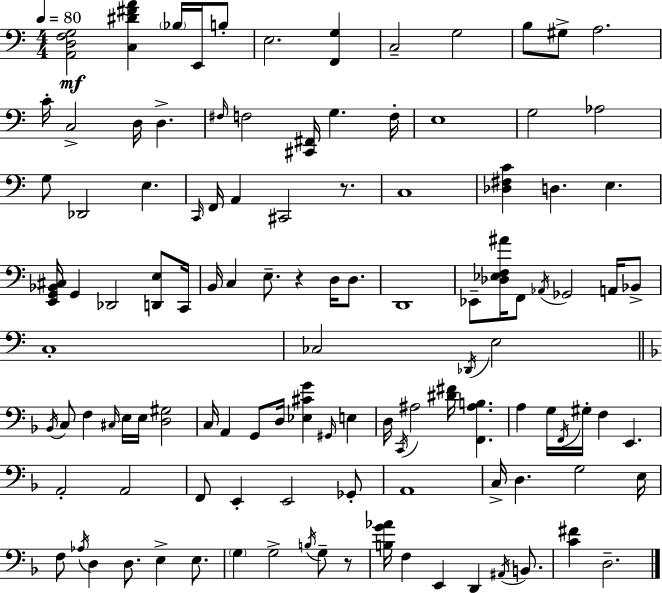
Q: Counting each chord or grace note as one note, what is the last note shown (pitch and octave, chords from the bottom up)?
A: D3